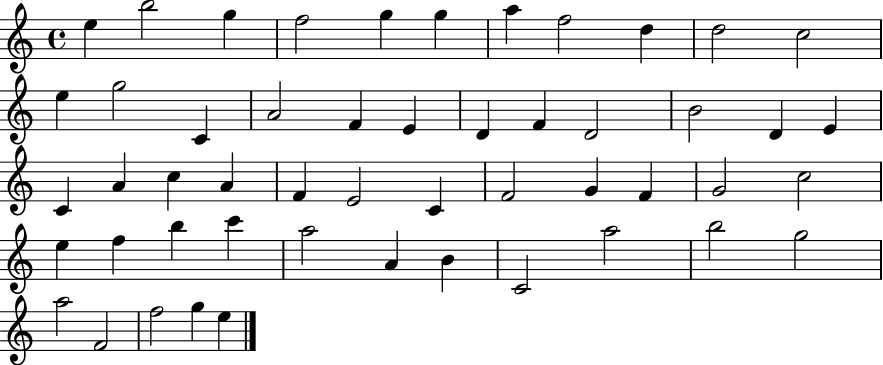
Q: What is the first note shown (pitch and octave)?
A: E5